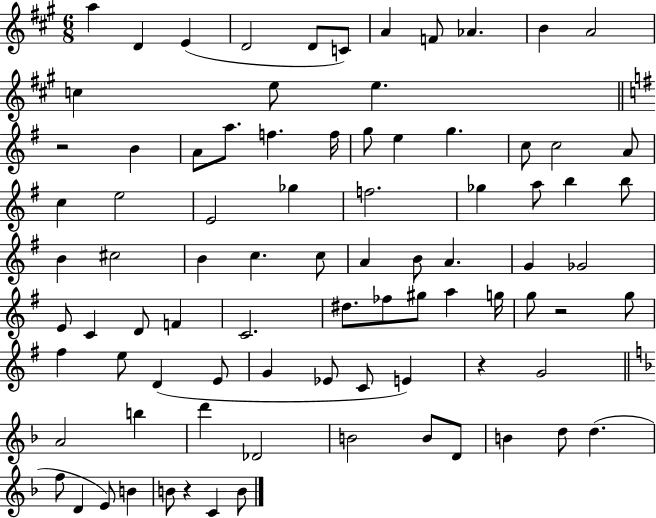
A5/q D4/q E4/q D4/h D4/e C4/e A4/q F4/e Ab4/q. B4/q A4/h C5/q E5/e E5/q. R/h B4/q A4/e A5/e. F5/q. F5/s G5/e E5/q G5/q. C5/e C5/h A4/e C5/q E5/h E4/h Gb5/q F5/h. Gb5/q A5/e B5/q B5/e B4/q C#5/h B4/q C5/q. C5/e A4/q B4/e A4/q. G4/q Gb4/h E4/e C4/q D4/e F4/q C4/h. D#5/e. Fb5/e G#5/e A5/q G5/s G5/e R/h G5/e F#5/q E5/e D4/q E4/e G4/q Eb4/e C4/e E4/q R/q G4/h A4/h B5/q D6/q Db4/h B4/h B4/e D4/e B4/q D5/e D5/q. F5/e D4/q E4/e B4/q B4/e R/q C4/q B4/e